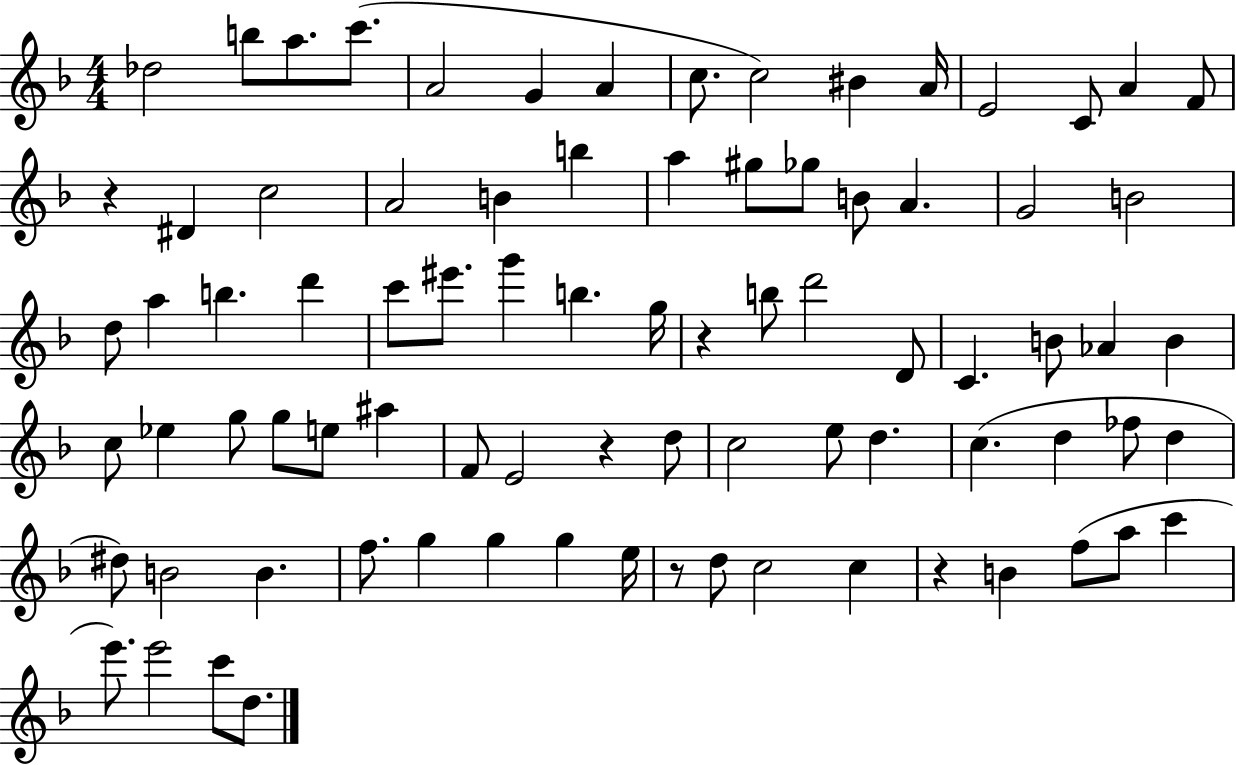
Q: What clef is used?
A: treble